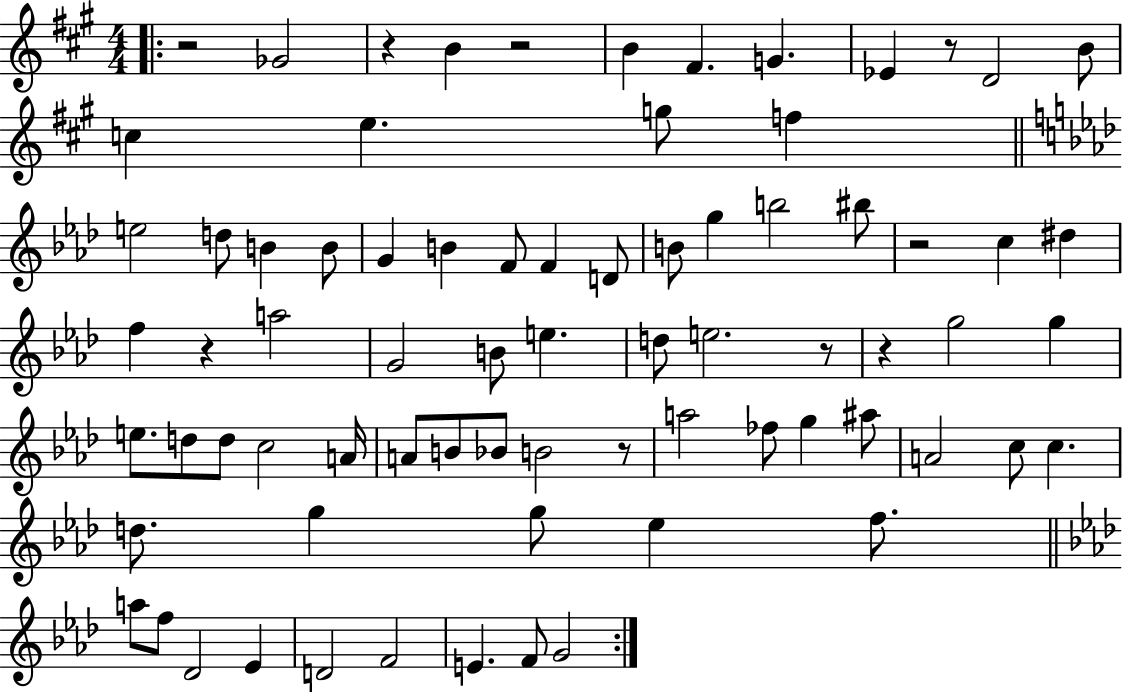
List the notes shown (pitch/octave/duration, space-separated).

R/h Gb4/h R/q B4/q R/h B4/q F#4/q. G4/q. Eb4/q R/e D4/h B4/e C5/q E5/q. G5/e F5/q E5/h D5/e B4/q B4/e G4/q B4/q F4/e F4/q D4/e B4/e G5/q B5/h B#5/e R/h C5/q D#5/q F5/q R/q A5/h G4/h B4/e E5/q. D5/e E5/h. R/e R/q G5/h G5/q E5/e. D5/e D5/e C5/h A4/s A4/e B4/e Bb4/e B4/h R/e A5/h Fb5/e G5/q A#5/e A4/h C5/e C5/q. D5/e. G5/q G5/e Eb5/q F5/e. A5/e F5/e Db4/h Eb4/q D4/h F4/h E4/q. F4/e G4/h